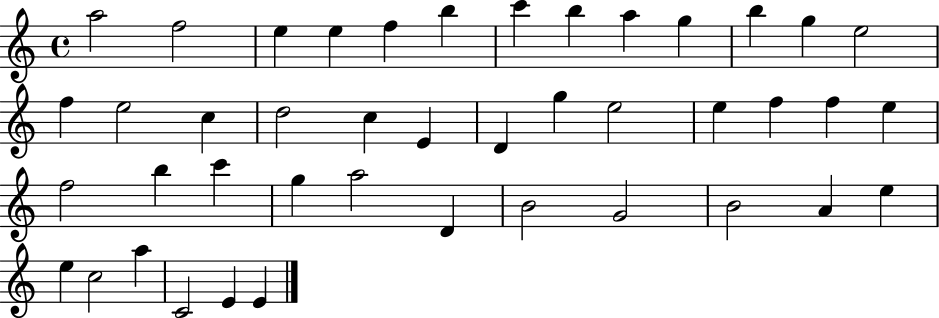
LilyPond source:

{
  \clef treble
  \time 4/4
  \defaultTimeSignature
  \key c \major
  a''2 f''2 | e''4 e''4 f''4 b''4 | c'''4 b''4 a''4 g''4 | b''4 g''4 e''2 | \break f''4 e''2 c''4 | d''2 c''4 e'4 | d'4 g''4 e''2 | e''4 f''4 f''4 e''4 | \break f''2 b''4 c'''4 | g''4 a''2 d'4 | b'2 g'2 | b'2 a'4 e''4 | \break e''4 c''2 a''4 | c'2 e'4 e'4 | \bar "|."
}